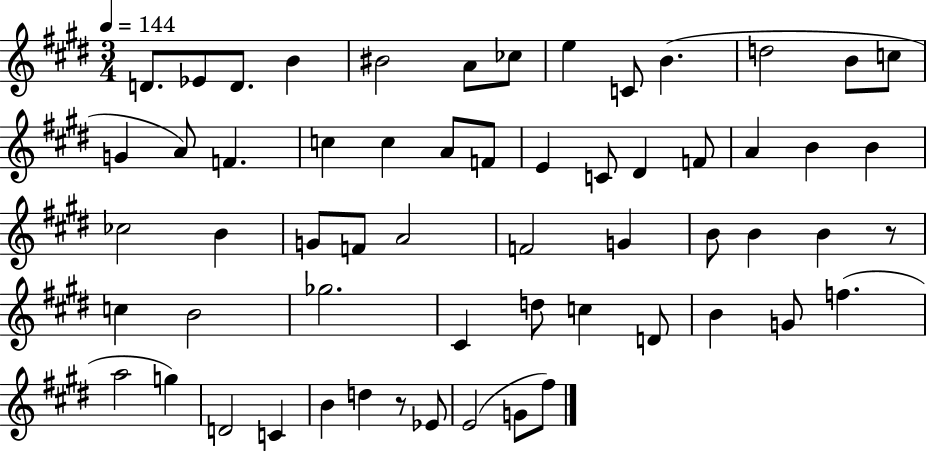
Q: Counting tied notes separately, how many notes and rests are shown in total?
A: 59